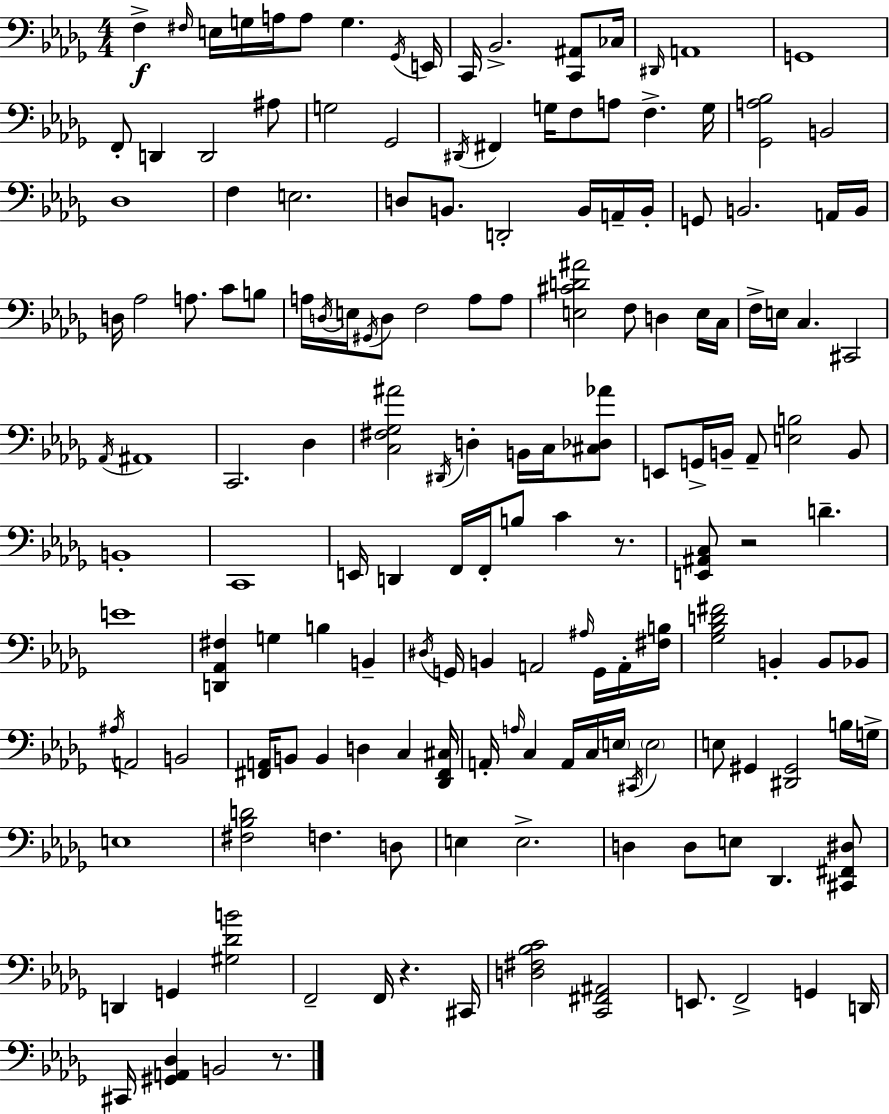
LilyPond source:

{
  \clef bass
  \numericTimeSignature
  \time 4/4
  \key bes \minor
  f4->\f \grace { fis16 } e16 g16 a16 a8 g4. \acciaccatura { ges,16 } e,16 | c,16 bes,2.-> <c, ais,>8 ces16 | \grace { dis,16 } a,1 | g,1 | \break f,8-. d,4 d,2 ais8 | g2 ges,2 | \acciaccatura { dis,16 } fis,4 g16 f8 a8 f4.-> g16 | <ges, a bes>2 b,2 | \break des1 | f4 e2. | d8 b,8. d,2-. b,16 a,16-- b,16-. | g,8 b,2. a,16 b,16 | \break d16 aes2 a8. c'8 b8 | a16 \acciaccatura { d16 } e16 \acciaccatura { gis,16 } d8 f2 a8 a8 | <e cis' d' ais'>2 f8 d4 e16 c16 | f16-> e16 c4. cis,2 | \break \acciaccatura { aes,16 } ais,1 | c,2. des4 | <c fis ges ais'>2 \acciaccatura { dis,16 } d4-. b,16 c16 <cis des aes'>8 | e,8 g,16-> b,16-- aes,8-- <e b>2 b,8 | \break b,1-. | c,1 | e,16 d,4 f,16 f,16-. b8 c'4 r8. | <e, ais, c>8 r2 d'4.-- | \break e'1 | <d, aes, fis>4 g4 b4 b,4-- | \acciaccatura { dis16 } g,16 b,4 a,2 \grace { ais16 } g,16 a,16-. <fis b>16 | <ges bes d' fis'>2 b,4-. b,8 bes,8 | \break \acciaccatura { ais16 } a,2 b,2 | <fis, a,>16 b,8 b,4 d4 c4 <des, fis, cis>16 | a,16-. \grace { a16 } c4 a,16 c16 \parenthesize e16 \acciaccatura { cis,16 } \parenthesize e2 | e8 gis,4 <dis, gis,>2 b16 g16-> | \break e1 | <fis bes d'>2 f4. d8 | e4 e2.-> | d4 d8 e8 des,4. <cis, fis, dis>8 | \break d,4 g,4 <gis des' b'>2 | f,2-- f,16 r4. cis,16 | <d fis bes c'>2 <c, fis, ais,>2 | e,8. f,2-> g,4 d,16 | \break cis,16 <gis, a, des>4 b,2 r8. | \bar "|."
}